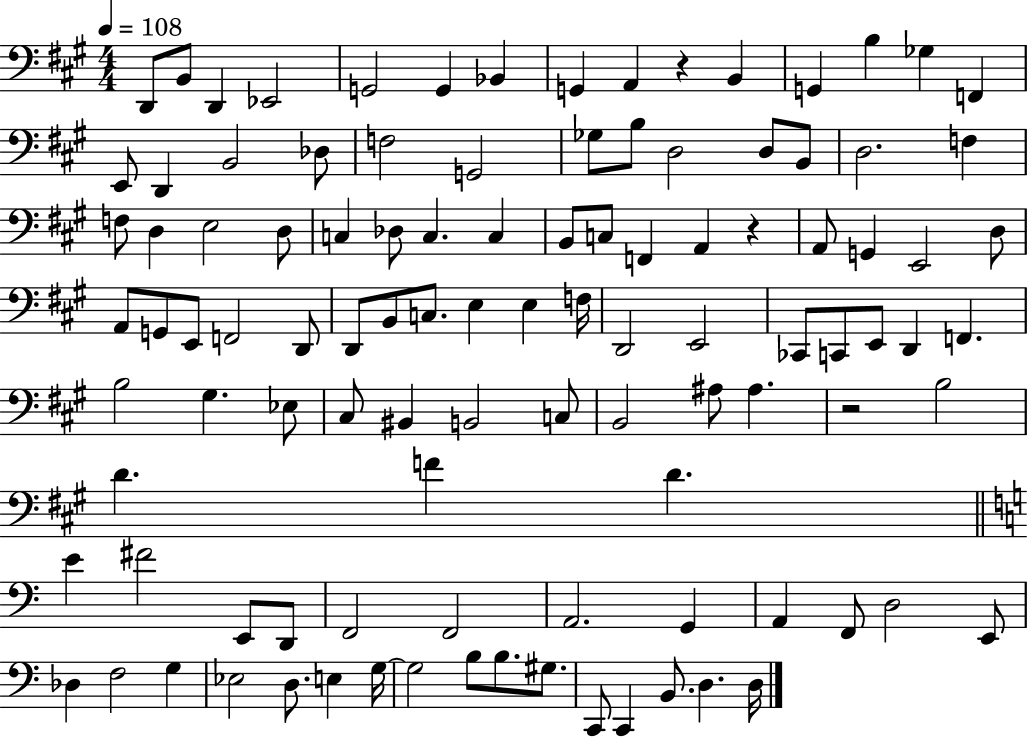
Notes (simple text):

D2/e B2/e D2/q Eb2/h G2/h G2/q Bb2/q G2/q A2/q R/q B2/q G2/q B3/q Gb3/q F2/q E2/e D2/q B2/h Db3/e F3/h G2/h Gb3/e B3/e D3/h D3/e B2/e D3/h. F3/q F3/e D3/q E3/h D3/e C3/q Db3/e C3/q. C3/q B2/e C3/e F2/q A2/q R/q A2/e G2/q E2/h D3/e A2/e G2/e E2/e F2/h D2/e D2/e B2/e C3/e. E3/q E3/q F3/s D2/h E2/h Cb2/e C2/e E2/e D2/q F2/q. B3/h G#3/q. Eb3/e C#3/e B#2/q B2/h C3/e B2/h A#3/e A#3/q. R/h B3/h D4/q. F4/q D4/q. E4/q F#4/h E2/e D2/e F2/h F2/h A2/h. G2/q A2/q F2/e D3/h E2/e Db3/q F3/h G3/q Eb3/h D3/e. E3/q G3/s G3/h B3/e B3/e. G#3/e. C2/e C2/q B2/e. D3/q. D3/s